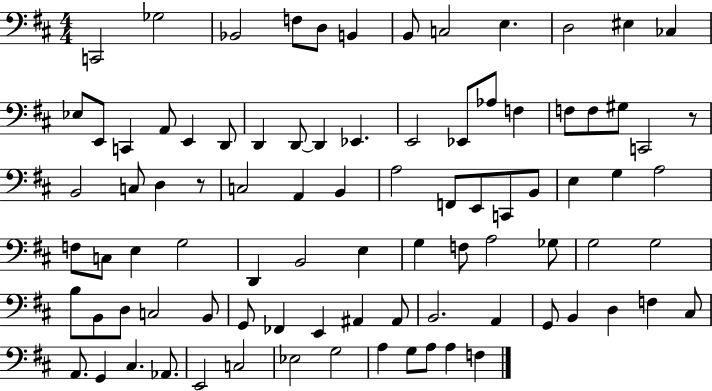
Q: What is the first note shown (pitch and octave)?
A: C2